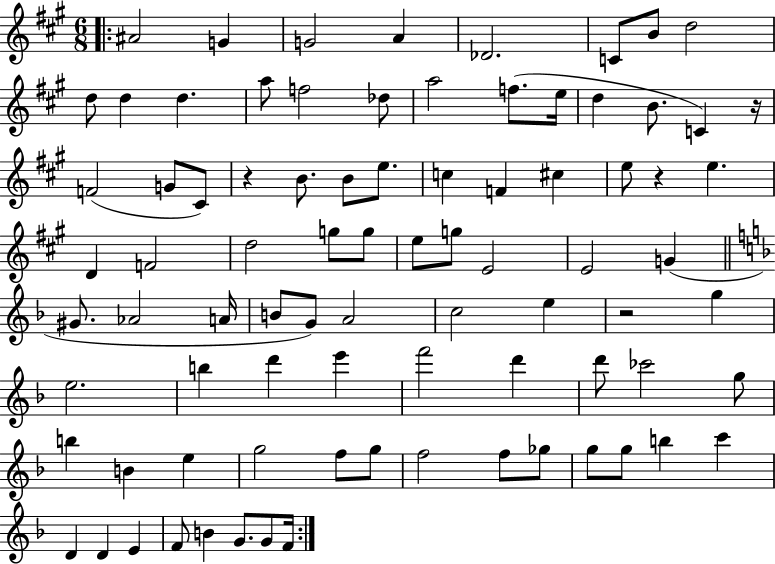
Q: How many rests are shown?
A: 4